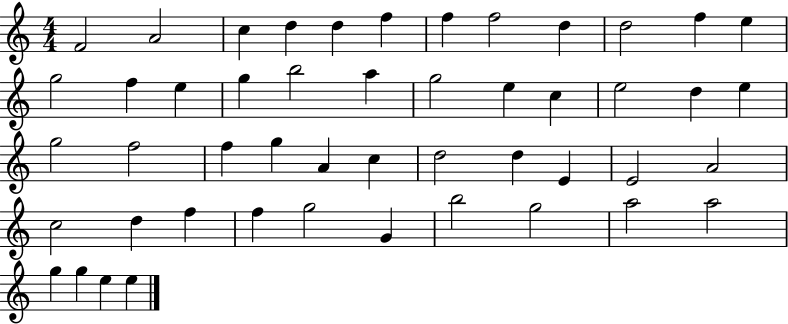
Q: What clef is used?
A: treble